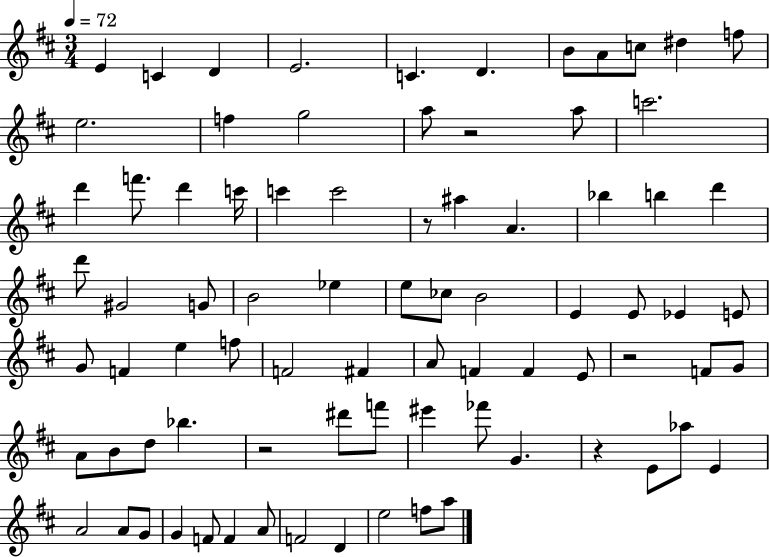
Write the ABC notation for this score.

X:1
T:
M:3/4
L:1/8
Q:1/4=72
K:D
E2 =C2 D2 | E6 | =C3 D3 | B A =c ^d2 =f |
e6 | =f2 g4 | a z4 a | =c'6 |
d'2 =f'3/2 d'2 =c'/2 | =c'2 =c'4 | z ^a2 =A3 | _b2 =b2 d'2 |
d' ^G4 =G | B4 _e2 | e _c B4 | E2 E _E2 =E |
G =F2 e2 =f | =F4 ^F2 | A =F2 =F2 E | z4 =F G |
A B d _b3 | z4 ^d' =f' | ^e'2 _f' G3 | z2 E _a E2 |
A4 A G | G2 =F =F2 A | =F4 D2 | e4 =f a |]